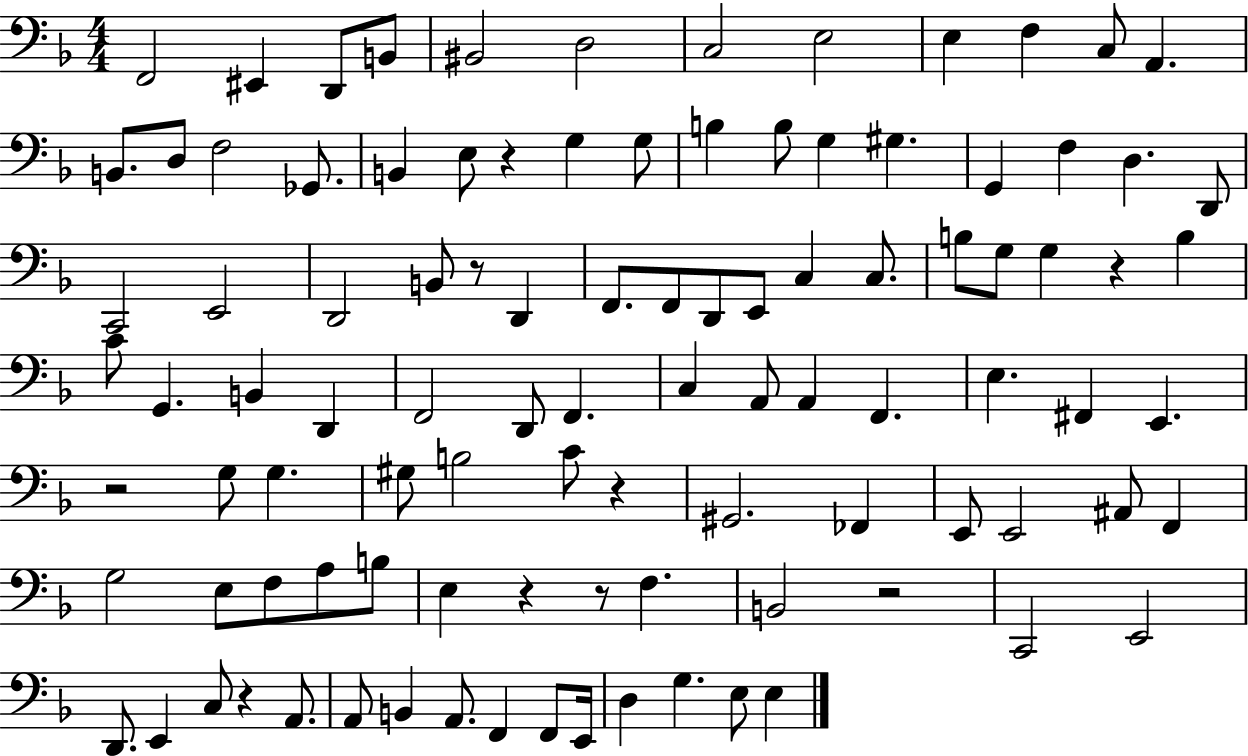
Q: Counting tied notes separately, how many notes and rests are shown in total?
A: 101